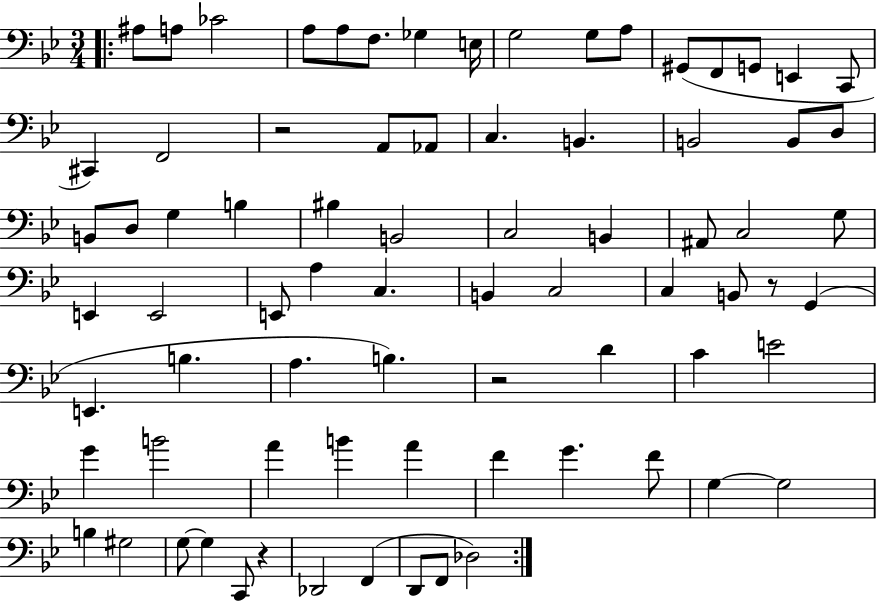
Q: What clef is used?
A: bass